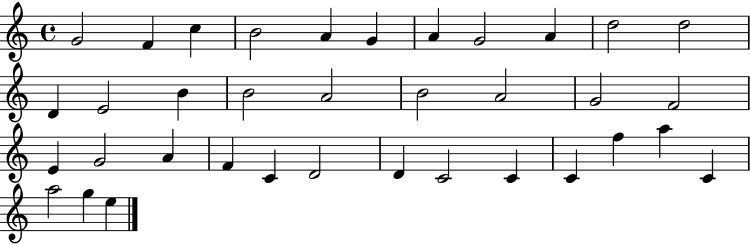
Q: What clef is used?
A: treble